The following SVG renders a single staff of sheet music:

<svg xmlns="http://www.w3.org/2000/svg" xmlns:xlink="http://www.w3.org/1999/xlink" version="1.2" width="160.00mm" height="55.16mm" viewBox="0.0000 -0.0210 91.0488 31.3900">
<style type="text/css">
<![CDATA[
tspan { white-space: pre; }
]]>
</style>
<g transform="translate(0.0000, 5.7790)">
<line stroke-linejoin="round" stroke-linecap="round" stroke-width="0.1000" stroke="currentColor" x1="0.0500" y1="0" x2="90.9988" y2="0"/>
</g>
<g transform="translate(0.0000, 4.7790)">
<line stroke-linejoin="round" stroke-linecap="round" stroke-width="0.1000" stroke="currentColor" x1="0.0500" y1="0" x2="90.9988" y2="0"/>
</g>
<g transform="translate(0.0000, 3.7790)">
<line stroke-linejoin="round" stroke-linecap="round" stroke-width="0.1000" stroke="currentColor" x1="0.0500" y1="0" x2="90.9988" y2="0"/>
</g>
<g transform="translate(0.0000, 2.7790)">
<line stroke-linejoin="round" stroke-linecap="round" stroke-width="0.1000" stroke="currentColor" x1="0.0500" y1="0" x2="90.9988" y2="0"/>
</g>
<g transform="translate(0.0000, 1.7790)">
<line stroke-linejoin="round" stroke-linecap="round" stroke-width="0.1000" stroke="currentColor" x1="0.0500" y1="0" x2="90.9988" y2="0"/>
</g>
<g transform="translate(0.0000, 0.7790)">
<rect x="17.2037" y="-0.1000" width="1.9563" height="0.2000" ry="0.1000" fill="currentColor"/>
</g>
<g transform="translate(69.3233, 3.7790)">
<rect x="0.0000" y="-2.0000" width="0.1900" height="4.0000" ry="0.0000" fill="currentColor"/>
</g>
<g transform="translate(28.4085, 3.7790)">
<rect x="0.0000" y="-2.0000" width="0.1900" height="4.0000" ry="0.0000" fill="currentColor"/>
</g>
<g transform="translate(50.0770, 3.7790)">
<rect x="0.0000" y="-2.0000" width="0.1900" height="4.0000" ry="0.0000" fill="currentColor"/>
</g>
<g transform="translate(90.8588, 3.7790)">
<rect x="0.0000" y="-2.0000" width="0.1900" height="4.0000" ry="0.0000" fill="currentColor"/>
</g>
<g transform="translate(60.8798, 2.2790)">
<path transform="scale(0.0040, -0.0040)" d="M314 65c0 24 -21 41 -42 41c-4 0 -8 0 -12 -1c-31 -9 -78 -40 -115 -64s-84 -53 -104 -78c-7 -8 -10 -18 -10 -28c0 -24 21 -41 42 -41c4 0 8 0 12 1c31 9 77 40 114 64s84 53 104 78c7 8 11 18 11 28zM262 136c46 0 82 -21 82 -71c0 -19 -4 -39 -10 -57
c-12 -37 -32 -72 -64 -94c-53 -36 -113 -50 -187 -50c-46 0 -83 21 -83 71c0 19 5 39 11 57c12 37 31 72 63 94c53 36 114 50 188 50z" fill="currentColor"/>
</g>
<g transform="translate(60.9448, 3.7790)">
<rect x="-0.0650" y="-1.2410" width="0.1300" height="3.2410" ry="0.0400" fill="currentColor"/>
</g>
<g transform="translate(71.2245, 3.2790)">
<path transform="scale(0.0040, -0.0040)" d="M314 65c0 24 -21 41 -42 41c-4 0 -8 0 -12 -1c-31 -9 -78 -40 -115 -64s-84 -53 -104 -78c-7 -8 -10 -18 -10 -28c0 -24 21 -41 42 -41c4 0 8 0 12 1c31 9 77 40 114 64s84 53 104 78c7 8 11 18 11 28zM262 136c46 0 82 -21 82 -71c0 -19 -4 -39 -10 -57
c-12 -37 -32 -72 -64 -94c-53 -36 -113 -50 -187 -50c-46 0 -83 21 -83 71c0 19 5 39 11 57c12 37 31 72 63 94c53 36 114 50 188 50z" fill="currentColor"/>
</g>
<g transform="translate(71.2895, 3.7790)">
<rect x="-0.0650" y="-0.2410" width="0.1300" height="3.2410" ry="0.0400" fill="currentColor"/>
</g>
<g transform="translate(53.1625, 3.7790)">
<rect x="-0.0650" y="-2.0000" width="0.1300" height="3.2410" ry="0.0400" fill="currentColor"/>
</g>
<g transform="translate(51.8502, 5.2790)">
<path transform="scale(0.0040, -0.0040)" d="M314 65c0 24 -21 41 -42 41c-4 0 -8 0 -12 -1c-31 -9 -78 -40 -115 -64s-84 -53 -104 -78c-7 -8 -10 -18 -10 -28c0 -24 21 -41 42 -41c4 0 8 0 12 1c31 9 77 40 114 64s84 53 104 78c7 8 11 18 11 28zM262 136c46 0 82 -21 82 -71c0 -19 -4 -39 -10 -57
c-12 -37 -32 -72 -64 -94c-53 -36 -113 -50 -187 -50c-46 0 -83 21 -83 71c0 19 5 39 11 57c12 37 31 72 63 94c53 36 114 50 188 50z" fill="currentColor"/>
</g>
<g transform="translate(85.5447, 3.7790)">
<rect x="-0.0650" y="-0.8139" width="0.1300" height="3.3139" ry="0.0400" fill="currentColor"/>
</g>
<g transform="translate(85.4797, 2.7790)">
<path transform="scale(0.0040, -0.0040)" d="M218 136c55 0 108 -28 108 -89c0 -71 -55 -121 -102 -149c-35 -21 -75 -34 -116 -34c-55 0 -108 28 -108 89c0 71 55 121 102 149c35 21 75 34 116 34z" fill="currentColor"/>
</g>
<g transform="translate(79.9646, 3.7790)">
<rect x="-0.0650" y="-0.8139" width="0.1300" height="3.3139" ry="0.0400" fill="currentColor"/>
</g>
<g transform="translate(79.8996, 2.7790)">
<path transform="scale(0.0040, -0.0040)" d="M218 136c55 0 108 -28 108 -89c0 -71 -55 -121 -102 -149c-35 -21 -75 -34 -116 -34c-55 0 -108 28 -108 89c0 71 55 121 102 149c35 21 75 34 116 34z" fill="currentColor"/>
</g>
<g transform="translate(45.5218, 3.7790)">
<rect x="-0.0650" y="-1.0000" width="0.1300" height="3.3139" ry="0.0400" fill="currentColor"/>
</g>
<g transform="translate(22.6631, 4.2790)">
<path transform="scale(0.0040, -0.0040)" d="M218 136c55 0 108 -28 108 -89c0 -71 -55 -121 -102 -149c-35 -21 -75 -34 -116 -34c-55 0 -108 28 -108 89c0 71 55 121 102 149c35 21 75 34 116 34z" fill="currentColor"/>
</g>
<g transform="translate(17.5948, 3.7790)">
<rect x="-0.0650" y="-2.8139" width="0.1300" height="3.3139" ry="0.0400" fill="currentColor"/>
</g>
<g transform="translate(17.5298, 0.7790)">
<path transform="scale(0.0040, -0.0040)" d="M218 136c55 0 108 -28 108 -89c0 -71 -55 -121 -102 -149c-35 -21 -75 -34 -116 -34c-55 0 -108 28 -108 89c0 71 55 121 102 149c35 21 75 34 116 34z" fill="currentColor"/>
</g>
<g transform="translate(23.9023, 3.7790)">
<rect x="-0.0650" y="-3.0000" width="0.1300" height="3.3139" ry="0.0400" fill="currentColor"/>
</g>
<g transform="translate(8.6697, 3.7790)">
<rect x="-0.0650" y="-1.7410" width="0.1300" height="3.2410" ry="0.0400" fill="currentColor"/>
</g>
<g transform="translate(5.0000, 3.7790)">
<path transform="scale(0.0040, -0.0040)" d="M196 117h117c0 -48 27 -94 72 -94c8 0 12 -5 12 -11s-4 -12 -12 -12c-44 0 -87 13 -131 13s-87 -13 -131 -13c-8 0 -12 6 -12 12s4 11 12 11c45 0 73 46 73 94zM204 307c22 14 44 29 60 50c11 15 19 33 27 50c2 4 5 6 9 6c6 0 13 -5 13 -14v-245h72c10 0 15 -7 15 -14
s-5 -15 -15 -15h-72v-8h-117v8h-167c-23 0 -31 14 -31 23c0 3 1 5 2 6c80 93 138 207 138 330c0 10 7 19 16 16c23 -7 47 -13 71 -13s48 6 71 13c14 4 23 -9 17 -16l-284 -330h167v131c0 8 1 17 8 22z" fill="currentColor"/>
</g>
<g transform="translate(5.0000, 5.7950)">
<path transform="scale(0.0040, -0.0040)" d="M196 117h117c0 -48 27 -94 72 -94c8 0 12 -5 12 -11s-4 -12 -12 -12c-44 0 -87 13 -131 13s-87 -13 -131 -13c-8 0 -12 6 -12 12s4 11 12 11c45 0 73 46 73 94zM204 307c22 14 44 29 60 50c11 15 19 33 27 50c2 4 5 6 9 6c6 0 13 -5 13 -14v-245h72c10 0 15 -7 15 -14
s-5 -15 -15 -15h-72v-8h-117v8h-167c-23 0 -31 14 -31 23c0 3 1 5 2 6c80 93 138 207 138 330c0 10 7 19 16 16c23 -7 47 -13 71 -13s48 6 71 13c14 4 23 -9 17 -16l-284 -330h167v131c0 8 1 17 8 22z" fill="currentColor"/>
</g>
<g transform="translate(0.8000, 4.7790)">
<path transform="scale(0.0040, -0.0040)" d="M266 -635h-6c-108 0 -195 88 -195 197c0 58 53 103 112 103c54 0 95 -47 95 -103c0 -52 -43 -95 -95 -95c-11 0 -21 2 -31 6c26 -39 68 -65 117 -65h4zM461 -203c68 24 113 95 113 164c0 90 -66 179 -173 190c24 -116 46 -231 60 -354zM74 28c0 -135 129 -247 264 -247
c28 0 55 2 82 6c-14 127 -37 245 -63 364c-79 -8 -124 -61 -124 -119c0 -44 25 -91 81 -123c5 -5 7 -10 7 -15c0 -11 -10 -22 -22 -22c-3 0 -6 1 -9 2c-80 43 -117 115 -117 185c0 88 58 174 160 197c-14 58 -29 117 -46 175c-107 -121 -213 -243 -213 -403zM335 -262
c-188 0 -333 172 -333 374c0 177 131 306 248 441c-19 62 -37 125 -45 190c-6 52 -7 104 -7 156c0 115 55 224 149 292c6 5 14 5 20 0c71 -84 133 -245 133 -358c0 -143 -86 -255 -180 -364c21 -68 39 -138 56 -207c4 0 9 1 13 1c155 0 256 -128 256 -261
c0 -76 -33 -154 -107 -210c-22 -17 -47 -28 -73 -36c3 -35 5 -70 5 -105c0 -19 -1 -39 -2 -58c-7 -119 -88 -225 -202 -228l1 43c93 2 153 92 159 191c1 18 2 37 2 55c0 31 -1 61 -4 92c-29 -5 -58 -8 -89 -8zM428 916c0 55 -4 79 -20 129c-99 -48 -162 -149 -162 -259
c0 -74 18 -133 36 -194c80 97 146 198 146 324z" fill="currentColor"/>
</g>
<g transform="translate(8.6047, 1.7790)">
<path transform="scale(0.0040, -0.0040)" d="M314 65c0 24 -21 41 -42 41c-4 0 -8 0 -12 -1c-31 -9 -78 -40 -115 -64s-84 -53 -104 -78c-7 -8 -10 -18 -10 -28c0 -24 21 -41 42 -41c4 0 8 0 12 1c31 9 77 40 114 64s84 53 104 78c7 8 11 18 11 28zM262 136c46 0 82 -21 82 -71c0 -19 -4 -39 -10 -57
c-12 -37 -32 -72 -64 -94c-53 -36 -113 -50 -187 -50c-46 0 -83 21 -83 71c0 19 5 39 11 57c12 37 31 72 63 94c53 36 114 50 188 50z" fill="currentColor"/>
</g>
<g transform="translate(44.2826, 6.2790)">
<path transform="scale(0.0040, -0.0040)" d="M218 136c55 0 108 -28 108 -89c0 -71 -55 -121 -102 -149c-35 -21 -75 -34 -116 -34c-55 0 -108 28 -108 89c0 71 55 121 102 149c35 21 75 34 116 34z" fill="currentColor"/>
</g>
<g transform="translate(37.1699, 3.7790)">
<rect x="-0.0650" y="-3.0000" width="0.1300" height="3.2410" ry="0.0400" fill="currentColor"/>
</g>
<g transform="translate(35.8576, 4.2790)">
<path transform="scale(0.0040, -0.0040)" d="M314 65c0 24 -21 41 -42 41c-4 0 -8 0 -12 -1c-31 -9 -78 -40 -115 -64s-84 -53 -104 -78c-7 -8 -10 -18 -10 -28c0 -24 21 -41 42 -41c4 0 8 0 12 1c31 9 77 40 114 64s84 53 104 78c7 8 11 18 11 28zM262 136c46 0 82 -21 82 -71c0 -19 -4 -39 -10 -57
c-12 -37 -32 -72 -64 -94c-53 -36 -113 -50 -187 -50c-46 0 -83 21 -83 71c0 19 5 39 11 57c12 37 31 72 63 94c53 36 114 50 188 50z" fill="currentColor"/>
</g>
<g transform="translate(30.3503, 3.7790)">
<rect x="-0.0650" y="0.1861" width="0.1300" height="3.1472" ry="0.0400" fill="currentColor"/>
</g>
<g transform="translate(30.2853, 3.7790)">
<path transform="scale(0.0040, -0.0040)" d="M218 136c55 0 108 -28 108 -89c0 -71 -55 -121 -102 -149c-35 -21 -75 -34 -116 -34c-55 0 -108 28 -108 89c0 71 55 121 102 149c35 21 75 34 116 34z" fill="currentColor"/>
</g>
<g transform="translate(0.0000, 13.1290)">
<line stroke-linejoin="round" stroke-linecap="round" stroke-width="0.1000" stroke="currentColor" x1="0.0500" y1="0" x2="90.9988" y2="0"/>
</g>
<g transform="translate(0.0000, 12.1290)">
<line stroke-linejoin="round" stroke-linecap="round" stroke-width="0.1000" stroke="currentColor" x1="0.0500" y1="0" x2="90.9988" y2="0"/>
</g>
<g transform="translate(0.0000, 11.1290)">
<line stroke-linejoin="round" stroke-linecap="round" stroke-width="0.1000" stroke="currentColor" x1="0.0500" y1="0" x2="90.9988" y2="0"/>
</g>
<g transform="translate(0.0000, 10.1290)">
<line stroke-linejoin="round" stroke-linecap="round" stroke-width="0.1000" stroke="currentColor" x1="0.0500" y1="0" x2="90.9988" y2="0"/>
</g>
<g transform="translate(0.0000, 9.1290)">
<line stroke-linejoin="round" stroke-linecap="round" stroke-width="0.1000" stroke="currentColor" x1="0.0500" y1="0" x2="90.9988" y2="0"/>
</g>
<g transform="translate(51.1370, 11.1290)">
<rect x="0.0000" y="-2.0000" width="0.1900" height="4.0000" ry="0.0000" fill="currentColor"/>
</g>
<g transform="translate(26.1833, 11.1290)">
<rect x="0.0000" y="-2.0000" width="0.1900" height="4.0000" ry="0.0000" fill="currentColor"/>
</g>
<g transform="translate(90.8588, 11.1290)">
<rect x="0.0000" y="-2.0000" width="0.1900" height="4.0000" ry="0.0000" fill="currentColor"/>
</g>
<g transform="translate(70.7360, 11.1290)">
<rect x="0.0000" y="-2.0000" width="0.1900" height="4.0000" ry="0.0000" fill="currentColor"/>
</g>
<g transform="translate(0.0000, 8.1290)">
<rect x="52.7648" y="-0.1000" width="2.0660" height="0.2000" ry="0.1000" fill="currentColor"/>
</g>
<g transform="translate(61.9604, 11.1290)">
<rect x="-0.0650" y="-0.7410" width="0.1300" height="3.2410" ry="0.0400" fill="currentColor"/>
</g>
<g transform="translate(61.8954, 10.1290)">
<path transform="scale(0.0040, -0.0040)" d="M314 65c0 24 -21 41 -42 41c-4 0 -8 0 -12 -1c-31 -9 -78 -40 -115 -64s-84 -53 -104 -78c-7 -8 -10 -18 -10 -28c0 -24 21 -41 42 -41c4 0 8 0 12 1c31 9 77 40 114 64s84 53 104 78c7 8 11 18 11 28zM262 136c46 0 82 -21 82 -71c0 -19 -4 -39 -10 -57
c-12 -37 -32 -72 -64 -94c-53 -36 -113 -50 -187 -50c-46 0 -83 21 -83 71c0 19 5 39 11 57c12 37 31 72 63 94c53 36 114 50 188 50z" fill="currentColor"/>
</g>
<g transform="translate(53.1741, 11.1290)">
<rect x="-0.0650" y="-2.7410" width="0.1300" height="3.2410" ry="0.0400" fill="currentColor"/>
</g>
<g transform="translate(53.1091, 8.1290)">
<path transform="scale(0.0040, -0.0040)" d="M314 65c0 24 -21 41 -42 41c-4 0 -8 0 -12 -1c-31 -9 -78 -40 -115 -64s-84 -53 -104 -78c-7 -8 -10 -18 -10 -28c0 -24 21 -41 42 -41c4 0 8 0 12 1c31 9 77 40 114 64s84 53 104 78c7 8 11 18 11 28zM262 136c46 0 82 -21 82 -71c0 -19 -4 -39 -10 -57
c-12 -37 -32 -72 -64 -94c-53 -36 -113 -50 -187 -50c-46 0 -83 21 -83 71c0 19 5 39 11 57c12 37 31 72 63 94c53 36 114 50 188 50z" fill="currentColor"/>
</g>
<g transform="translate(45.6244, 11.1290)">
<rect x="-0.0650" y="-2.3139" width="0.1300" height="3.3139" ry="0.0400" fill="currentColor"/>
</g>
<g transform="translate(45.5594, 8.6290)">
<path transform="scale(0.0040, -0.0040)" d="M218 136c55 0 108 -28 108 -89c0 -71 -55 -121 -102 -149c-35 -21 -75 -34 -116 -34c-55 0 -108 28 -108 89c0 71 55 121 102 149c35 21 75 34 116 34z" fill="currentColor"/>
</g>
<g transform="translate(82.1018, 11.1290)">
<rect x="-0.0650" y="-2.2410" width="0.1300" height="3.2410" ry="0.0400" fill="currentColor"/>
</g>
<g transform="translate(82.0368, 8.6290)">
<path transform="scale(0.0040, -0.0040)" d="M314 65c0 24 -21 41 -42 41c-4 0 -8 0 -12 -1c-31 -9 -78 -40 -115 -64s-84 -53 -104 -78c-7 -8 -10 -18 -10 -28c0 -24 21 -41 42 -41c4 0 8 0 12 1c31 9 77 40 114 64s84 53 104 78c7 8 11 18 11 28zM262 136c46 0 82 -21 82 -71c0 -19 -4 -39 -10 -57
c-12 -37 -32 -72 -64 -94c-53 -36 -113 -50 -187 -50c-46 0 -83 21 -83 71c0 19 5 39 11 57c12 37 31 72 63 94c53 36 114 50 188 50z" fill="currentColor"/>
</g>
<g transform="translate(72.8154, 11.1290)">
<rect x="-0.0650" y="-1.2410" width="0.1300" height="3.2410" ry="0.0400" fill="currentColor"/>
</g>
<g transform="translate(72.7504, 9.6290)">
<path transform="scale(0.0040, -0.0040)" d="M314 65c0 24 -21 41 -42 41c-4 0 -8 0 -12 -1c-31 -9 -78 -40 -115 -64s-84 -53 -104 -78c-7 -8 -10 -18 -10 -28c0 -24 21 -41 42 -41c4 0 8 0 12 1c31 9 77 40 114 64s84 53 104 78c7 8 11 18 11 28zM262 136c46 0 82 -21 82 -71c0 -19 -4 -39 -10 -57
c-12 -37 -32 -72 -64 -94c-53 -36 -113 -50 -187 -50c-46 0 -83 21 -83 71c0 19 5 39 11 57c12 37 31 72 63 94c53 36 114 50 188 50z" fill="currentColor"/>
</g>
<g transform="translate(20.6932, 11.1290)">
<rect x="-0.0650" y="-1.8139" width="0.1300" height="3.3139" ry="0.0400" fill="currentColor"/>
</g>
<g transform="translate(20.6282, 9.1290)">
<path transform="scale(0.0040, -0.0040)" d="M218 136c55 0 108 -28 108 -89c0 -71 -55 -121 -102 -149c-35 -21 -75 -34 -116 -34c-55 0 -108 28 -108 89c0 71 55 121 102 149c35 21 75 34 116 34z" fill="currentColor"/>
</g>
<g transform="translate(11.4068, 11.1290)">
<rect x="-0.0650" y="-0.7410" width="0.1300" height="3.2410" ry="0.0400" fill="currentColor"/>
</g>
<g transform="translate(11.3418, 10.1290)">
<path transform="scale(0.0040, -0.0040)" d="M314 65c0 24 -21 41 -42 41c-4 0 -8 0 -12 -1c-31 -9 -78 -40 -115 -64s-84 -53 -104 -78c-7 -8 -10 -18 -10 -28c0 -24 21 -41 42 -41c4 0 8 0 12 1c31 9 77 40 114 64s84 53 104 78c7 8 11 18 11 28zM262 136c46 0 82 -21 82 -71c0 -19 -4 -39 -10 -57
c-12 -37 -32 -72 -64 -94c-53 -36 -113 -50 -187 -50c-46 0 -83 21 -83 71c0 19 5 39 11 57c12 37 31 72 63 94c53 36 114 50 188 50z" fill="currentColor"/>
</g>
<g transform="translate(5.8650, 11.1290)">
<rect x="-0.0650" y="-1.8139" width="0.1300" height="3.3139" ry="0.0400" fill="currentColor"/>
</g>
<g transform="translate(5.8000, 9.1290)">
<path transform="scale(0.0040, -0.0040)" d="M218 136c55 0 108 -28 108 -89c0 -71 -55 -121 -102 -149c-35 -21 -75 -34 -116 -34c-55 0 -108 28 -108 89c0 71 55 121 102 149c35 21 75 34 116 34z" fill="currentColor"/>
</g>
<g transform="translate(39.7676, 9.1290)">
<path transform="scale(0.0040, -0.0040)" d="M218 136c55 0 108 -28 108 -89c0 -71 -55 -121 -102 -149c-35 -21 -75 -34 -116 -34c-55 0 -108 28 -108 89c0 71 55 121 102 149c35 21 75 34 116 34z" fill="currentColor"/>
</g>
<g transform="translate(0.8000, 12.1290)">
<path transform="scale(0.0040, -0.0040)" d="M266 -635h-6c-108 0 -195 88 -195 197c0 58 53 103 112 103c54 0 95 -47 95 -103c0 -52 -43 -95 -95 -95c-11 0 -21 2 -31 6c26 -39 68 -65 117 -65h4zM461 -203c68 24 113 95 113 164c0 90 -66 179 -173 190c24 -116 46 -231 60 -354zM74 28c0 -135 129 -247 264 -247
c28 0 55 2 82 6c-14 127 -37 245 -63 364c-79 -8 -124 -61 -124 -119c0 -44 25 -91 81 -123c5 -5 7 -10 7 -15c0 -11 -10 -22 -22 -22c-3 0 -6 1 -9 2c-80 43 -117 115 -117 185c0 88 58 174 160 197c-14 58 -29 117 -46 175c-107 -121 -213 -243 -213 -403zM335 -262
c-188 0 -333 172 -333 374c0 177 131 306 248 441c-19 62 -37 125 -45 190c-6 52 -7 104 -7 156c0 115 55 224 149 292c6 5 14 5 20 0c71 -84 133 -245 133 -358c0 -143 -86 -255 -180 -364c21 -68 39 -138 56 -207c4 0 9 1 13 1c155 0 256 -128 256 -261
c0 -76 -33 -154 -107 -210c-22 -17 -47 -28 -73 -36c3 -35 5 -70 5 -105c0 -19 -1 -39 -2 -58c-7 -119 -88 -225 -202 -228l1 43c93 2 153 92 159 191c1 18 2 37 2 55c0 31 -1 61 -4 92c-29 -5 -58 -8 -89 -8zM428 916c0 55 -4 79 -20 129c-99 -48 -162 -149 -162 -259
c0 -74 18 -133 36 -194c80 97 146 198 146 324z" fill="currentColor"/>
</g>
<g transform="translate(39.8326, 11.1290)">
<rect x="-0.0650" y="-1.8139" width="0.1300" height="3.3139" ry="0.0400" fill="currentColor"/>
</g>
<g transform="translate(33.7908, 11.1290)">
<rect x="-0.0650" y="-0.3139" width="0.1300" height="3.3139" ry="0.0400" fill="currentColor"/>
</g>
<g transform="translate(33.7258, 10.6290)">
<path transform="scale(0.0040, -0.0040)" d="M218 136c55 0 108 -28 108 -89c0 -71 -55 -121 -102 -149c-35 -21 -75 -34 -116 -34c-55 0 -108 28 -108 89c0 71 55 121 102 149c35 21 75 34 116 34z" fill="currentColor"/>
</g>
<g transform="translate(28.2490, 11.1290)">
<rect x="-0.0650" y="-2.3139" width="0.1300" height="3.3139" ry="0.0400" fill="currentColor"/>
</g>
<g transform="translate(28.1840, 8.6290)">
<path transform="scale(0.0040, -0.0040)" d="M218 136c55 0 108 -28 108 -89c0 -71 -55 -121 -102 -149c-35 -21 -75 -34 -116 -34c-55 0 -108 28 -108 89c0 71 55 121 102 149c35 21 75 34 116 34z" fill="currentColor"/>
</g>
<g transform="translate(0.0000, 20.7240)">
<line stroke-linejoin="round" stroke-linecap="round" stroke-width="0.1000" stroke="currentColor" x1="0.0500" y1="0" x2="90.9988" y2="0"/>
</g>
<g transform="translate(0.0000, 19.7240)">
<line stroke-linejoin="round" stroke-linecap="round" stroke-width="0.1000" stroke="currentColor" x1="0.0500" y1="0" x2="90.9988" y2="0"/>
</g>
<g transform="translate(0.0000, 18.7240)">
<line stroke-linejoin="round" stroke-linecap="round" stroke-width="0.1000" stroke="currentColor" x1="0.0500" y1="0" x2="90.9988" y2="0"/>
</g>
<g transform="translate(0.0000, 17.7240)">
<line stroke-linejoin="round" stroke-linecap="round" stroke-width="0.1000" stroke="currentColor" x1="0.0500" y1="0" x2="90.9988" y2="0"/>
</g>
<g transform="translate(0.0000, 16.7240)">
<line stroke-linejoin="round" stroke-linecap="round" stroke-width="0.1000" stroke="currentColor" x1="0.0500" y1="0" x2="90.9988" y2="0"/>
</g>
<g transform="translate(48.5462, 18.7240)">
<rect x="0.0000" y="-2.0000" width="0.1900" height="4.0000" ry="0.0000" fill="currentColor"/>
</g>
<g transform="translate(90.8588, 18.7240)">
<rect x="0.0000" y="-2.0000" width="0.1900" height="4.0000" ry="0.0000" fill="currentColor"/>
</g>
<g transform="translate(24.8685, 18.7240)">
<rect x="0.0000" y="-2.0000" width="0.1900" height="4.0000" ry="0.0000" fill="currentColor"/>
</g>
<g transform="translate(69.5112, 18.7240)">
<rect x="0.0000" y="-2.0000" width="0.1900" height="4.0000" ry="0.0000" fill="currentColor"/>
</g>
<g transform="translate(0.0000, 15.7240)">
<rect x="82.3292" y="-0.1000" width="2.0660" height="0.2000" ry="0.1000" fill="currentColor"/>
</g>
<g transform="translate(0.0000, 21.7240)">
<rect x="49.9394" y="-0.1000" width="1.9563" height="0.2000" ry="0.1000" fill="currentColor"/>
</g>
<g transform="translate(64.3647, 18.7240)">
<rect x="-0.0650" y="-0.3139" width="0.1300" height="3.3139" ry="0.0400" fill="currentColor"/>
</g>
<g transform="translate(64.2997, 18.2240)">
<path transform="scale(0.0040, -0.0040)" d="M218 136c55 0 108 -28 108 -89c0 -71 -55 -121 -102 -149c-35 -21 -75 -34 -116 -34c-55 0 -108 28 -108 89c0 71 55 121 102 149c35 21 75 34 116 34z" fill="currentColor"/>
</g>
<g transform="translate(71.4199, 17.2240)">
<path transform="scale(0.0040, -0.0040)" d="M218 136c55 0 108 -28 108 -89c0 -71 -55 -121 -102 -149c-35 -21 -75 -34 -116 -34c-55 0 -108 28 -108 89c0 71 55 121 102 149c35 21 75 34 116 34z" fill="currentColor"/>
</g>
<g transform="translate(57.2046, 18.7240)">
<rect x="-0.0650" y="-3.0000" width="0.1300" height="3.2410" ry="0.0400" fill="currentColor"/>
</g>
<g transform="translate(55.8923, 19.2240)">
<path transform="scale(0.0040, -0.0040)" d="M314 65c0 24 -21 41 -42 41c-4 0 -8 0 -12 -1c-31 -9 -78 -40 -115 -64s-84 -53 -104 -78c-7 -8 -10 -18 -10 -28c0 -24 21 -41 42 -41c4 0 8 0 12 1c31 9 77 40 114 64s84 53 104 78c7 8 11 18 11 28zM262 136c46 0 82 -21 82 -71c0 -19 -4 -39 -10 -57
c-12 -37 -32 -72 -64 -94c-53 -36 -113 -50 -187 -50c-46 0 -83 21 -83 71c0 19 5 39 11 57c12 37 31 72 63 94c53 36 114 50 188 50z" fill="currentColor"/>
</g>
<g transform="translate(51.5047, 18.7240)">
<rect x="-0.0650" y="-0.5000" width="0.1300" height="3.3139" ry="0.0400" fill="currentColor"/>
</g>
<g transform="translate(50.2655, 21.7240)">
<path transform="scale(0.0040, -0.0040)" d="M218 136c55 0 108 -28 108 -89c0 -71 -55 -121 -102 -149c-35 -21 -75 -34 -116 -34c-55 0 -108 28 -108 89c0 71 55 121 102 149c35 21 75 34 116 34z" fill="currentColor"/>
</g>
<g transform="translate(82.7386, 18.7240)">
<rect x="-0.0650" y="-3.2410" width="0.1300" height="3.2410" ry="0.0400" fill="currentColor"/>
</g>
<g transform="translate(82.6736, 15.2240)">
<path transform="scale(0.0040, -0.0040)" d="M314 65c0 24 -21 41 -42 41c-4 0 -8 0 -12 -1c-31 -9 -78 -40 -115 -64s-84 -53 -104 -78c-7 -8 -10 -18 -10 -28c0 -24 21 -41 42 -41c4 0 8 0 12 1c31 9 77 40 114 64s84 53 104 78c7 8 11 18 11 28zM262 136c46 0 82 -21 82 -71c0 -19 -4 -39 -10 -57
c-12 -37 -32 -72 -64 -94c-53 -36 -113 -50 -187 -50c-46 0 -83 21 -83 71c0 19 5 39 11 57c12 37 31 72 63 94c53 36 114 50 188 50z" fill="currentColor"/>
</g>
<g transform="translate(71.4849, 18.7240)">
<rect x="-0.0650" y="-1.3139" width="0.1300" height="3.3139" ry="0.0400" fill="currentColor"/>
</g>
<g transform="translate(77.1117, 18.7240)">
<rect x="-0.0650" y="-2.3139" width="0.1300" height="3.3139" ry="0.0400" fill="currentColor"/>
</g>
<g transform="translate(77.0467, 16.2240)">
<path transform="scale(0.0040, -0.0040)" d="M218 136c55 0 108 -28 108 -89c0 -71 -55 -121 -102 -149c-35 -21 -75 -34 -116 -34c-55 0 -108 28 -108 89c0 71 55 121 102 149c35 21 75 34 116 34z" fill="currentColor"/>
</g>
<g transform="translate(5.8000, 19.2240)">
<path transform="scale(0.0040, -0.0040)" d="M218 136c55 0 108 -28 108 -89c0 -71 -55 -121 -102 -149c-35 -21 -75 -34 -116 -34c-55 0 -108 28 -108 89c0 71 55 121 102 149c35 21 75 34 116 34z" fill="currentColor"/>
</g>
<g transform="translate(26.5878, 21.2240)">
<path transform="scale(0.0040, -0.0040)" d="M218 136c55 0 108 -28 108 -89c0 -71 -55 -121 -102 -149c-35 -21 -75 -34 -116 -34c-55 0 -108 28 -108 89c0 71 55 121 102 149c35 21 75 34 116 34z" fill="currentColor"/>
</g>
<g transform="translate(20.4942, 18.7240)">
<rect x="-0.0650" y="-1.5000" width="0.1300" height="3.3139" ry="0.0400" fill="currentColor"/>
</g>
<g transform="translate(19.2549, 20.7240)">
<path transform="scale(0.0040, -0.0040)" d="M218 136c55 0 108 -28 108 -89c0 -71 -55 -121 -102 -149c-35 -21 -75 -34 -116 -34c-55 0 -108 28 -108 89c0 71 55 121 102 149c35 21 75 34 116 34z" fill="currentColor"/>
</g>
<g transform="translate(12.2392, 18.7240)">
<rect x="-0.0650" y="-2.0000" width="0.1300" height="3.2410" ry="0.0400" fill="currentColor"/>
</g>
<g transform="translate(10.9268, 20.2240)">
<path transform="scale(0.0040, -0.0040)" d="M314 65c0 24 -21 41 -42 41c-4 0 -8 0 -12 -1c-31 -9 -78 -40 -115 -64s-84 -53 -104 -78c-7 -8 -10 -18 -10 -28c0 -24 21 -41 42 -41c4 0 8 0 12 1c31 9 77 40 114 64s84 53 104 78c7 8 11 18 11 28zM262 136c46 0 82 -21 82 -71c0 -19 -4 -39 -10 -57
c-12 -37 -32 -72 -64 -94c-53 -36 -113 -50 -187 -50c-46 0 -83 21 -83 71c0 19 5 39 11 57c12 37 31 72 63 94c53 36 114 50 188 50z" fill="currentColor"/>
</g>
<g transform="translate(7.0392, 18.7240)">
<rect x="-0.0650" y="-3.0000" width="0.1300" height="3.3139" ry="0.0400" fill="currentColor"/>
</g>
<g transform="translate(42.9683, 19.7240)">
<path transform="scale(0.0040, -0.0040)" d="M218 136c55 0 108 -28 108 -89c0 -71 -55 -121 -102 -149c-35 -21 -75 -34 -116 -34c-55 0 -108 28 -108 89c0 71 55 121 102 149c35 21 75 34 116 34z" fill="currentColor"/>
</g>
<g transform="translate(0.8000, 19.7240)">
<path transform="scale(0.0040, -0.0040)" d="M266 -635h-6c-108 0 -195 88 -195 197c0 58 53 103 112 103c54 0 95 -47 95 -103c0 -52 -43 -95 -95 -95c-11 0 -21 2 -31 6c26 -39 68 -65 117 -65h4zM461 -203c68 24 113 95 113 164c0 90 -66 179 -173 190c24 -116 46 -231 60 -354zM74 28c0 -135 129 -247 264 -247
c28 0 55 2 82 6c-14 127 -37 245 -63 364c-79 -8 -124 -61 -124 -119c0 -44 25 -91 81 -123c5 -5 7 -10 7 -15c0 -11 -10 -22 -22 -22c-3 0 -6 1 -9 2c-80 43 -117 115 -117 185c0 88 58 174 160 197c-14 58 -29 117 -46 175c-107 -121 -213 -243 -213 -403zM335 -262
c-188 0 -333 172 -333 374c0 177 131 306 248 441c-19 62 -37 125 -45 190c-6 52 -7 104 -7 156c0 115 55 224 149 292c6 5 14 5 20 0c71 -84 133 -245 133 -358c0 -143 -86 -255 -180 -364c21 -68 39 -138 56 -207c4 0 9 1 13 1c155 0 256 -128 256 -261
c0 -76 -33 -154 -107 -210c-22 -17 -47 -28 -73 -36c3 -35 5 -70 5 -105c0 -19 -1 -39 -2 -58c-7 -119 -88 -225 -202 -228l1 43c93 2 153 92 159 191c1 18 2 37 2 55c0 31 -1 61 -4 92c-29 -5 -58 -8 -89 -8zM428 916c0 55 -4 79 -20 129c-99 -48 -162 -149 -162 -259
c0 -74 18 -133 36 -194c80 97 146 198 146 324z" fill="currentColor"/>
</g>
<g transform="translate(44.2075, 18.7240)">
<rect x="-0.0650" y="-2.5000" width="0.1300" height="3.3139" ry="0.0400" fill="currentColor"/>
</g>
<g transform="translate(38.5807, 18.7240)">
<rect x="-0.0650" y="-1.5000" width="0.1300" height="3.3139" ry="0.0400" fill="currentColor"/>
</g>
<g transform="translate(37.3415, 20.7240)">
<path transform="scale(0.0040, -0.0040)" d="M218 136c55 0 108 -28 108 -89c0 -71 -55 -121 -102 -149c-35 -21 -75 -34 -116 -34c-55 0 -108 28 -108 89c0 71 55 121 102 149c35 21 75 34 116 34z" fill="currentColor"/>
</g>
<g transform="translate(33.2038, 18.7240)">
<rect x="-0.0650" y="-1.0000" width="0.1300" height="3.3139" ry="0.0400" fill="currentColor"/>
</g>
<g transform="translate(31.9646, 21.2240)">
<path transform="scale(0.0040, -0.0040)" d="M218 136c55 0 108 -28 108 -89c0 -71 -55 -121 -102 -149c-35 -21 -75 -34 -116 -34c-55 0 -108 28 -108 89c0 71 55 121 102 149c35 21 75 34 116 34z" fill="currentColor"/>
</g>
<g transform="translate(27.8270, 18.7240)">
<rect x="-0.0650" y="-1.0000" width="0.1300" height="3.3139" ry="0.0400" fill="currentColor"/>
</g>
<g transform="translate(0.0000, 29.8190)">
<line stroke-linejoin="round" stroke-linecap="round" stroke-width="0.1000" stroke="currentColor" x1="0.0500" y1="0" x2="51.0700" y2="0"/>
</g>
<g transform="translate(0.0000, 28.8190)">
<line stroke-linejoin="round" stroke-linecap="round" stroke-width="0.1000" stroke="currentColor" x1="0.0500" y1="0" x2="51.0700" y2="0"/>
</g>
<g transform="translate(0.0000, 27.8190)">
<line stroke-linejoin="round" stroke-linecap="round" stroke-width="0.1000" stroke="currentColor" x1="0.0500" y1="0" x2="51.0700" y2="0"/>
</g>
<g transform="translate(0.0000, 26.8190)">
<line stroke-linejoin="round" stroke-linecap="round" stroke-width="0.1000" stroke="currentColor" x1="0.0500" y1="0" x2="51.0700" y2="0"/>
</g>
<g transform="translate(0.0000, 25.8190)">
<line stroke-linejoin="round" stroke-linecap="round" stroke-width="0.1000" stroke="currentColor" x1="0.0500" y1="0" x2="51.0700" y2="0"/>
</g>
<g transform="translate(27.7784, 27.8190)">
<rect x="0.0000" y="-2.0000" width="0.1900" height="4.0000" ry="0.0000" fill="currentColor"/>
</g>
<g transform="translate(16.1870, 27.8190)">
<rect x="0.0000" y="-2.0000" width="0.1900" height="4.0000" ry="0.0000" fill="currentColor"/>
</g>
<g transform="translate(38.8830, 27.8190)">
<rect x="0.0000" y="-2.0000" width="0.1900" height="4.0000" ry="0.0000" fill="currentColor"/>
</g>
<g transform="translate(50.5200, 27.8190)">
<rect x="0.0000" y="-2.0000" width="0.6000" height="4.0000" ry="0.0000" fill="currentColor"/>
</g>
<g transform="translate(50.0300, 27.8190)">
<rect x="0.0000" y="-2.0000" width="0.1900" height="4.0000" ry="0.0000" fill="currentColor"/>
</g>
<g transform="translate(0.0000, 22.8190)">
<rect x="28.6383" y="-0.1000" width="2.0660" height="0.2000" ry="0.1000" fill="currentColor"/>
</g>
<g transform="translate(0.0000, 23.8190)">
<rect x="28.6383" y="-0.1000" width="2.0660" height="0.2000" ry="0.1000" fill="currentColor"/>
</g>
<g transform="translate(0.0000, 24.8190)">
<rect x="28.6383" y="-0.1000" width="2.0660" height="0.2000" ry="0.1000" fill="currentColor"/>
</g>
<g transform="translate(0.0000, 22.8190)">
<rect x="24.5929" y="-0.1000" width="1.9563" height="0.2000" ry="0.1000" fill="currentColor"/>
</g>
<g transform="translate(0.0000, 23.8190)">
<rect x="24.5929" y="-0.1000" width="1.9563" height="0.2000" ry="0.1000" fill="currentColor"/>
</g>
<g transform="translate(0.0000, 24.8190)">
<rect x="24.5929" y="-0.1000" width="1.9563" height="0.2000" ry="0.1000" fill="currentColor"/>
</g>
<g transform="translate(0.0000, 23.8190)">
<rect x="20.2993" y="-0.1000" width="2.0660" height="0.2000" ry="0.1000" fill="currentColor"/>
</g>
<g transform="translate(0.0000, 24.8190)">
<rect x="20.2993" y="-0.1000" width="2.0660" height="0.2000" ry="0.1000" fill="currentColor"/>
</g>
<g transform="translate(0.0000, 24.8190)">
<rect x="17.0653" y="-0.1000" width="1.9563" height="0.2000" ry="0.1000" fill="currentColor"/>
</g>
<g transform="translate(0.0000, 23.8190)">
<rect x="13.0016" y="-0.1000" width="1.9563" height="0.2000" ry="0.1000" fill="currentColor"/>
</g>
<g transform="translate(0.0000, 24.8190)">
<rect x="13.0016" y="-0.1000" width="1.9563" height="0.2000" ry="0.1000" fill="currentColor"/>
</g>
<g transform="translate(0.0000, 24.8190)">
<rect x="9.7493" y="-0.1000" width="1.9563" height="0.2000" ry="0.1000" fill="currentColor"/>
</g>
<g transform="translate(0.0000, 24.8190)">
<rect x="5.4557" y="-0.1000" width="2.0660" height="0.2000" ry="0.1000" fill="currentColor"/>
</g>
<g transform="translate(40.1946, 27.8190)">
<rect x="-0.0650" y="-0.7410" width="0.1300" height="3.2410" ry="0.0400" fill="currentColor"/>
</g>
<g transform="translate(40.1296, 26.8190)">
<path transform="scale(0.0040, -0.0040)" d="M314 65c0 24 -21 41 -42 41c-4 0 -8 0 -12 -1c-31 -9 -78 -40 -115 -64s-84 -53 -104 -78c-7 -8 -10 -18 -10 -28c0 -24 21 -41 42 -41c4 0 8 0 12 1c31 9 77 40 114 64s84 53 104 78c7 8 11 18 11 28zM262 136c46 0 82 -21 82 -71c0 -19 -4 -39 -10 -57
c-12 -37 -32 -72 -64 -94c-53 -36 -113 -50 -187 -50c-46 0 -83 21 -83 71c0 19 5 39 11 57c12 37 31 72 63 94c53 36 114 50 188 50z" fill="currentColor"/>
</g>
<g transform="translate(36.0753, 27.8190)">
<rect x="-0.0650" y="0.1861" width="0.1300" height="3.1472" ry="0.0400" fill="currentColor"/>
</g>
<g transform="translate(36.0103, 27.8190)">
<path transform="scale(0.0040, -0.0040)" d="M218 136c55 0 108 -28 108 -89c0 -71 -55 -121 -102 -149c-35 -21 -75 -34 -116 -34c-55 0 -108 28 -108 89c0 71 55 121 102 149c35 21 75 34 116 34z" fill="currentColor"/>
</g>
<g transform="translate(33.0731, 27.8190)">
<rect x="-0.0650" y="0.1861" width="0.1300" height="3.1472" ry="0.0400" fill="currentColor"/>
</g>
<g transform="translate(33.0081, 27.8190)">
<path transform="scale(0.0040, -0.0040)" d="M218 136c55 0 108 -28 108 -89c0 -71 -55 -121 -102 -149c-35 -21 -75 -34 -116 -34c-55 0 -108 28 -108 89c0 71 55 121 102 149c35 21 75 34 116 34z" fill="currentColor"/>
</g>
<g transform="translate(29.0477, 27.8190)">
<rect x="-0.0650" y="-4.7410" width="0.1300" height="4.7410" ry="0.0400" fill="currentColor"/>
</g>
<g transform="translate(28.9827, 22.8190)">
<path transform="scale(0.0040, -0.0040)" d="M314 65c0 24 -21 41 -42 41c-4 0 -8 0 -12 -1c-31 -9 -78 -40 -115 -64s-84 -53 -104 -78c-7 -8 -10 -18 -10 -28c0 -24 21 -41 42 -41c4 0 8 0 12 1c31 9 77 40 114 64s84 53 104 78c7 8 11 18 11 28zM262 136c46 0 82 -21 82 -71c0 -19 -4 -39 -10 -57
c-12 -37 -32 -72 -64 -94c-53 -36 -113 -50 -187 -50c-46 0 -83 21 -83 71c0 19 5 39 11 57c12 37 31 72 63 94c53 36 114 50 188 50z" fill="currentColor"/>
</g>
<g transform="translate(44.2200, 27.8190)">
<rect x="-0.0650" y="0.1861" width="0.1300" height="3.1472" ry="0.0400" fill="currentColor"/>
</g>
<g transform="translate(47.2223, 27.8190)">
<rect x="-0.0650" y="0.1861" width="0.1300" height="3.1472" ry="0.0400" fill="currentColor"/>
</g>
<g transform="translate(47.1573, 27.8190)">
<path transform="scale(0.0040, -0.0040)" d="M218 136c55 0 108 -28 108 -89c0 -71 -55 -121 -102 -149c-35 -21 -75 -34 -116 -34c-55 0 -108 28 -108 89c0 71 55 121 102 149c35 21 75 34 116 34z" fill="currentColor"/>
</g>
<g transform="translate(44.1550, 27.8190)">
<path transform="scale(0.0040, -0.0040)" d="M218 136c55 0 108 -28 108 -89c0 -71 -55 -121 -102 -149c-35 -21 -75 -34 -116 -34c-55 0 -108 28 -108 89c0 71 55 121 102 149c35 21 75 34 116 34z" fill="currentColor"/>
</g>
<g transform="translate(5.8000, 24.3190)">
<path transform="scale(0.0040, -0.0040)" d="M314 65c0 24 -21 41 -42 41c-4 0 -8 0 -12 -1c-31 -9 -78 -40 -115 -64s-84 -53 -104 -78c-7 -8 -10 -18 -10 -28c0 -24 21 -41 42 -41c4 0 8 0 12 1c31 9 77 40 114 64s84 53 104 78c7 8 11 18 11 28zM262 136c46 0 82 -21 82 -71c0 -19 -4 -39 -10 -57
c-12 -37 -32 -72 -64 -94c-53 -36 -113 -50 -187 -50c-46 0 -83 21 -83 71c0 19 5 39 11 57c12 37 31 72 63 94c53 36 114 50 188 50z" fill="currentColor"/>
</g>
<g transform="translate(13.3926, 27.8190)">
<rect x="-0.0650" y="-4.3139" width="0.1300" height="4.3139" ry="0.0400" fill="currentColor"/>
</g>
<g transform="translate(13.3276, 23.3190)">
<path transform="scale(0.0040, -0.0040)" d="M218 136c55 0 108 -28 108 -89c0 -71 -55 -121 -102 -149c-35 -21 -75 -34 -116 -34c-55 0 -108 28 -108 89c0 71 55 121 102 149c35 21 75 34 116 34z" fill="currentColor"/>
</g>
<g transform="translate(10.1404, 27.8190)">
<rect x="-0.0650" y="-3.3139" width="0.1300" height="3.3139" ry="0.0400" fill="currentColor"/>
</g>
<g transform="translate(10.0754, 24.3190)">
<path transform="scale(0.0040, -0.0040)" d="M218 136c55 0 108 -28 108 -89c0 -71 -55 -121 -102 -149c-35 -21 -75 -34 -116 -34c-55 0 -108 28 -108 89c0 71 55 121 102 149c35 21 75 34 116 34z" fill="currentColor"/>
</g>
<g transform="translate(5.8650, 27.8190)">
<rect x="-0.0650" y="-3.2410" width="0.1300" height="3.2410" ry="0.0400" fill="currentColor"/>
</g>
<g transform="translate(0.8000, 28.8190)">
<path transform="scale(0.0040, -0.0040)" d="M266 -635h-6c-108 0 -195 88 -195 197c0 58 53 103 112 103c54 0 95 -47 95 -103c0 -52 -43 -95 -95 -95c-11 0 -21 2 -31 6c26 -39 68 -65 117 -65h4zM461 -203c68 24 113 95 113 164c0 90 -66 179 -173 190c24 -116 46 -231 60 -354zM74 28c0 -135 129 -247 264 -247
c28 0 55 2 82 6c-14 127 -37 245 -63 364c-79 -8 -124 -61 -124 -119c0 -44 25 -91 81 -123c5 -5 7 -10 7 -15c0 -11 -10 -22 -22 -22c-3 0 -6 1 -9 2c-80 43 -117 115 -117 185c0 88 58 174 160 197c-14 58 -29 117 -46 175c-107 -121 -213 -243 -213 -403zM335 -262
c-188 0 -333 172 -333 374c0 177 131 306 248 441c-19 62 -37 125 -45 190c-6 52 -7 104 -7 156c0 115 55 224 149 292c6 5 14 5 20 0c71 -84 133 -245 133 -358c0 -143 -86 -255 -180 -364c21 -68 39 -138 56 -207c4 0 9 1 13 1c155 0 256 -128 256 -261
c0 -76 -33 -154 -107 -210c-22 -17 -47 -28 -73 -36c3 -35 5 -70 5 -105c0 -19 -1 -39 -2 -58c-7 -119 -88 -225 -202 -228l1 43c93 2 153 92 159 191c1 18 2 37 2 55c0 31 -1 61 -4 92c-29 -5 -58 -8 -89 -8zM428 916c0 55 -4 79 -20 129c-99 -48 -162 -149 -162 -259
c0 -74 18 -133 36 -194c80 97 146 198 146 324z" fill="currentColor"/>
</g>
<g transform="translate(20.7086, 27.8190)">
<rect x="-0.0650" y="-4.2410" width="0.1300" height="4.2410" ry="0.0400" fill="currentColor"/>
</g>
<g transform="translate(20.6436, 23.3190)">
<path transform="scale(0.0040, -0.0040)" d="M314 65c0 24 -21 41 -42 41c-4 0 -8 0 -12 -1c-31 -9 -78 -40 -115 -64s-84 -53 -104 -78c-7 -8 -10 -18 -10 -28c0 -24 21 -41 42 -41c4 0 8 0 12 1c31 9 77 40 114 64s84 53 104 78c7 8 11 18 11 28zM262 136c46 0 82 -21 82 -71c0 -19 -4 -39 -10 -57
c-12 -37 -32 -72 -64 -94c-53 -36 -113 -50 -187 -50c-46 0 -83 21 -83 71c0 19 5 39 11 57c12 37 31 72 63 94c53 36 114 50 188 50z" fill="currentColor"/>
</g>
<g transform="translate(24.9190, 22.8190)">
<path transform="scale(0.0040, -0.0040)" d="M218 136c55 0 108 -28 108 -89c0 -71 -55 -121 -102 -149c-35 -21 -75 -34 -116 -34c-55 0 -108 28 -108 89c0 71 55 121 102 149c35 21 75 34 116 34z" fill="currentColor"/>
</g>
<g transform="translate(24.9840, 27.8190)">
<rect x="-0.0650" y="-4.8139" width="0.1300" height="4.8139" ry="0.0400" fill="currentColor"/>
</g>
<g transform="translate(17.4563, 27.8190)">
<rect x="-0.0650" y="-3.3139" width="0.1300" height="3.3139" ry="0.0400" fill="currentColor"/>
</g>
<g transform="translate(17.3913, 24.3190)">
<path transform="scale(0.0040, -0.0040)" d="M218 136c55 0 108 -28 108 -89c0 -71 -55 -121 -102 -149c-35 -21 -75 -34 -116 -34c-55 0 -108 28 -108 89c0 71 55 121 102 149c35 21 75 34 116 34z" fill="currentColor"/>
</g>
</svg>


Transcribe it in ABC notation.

X:1
T:
M:4/4
L:1/8
K:C
f4 a2 A2 | B2 A4 D2 | F4 e4 | c4 d2 d2 |
f2 d4 f2 | g2 c2 f2 g2 | a4 d4 | e4 g4 |
A2 F4 E2 | D2 D2 E2 G2 | C2 A4 c2 | e2 g2 b4 |
b4 b2 d'2 | b2 d'4 e'2 | e'4 B2 B2 | d4 B2 B2 |]